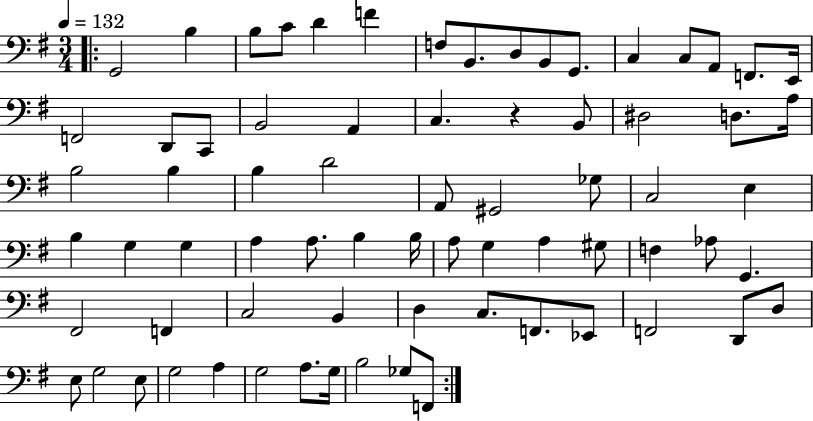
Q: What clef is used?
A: bass